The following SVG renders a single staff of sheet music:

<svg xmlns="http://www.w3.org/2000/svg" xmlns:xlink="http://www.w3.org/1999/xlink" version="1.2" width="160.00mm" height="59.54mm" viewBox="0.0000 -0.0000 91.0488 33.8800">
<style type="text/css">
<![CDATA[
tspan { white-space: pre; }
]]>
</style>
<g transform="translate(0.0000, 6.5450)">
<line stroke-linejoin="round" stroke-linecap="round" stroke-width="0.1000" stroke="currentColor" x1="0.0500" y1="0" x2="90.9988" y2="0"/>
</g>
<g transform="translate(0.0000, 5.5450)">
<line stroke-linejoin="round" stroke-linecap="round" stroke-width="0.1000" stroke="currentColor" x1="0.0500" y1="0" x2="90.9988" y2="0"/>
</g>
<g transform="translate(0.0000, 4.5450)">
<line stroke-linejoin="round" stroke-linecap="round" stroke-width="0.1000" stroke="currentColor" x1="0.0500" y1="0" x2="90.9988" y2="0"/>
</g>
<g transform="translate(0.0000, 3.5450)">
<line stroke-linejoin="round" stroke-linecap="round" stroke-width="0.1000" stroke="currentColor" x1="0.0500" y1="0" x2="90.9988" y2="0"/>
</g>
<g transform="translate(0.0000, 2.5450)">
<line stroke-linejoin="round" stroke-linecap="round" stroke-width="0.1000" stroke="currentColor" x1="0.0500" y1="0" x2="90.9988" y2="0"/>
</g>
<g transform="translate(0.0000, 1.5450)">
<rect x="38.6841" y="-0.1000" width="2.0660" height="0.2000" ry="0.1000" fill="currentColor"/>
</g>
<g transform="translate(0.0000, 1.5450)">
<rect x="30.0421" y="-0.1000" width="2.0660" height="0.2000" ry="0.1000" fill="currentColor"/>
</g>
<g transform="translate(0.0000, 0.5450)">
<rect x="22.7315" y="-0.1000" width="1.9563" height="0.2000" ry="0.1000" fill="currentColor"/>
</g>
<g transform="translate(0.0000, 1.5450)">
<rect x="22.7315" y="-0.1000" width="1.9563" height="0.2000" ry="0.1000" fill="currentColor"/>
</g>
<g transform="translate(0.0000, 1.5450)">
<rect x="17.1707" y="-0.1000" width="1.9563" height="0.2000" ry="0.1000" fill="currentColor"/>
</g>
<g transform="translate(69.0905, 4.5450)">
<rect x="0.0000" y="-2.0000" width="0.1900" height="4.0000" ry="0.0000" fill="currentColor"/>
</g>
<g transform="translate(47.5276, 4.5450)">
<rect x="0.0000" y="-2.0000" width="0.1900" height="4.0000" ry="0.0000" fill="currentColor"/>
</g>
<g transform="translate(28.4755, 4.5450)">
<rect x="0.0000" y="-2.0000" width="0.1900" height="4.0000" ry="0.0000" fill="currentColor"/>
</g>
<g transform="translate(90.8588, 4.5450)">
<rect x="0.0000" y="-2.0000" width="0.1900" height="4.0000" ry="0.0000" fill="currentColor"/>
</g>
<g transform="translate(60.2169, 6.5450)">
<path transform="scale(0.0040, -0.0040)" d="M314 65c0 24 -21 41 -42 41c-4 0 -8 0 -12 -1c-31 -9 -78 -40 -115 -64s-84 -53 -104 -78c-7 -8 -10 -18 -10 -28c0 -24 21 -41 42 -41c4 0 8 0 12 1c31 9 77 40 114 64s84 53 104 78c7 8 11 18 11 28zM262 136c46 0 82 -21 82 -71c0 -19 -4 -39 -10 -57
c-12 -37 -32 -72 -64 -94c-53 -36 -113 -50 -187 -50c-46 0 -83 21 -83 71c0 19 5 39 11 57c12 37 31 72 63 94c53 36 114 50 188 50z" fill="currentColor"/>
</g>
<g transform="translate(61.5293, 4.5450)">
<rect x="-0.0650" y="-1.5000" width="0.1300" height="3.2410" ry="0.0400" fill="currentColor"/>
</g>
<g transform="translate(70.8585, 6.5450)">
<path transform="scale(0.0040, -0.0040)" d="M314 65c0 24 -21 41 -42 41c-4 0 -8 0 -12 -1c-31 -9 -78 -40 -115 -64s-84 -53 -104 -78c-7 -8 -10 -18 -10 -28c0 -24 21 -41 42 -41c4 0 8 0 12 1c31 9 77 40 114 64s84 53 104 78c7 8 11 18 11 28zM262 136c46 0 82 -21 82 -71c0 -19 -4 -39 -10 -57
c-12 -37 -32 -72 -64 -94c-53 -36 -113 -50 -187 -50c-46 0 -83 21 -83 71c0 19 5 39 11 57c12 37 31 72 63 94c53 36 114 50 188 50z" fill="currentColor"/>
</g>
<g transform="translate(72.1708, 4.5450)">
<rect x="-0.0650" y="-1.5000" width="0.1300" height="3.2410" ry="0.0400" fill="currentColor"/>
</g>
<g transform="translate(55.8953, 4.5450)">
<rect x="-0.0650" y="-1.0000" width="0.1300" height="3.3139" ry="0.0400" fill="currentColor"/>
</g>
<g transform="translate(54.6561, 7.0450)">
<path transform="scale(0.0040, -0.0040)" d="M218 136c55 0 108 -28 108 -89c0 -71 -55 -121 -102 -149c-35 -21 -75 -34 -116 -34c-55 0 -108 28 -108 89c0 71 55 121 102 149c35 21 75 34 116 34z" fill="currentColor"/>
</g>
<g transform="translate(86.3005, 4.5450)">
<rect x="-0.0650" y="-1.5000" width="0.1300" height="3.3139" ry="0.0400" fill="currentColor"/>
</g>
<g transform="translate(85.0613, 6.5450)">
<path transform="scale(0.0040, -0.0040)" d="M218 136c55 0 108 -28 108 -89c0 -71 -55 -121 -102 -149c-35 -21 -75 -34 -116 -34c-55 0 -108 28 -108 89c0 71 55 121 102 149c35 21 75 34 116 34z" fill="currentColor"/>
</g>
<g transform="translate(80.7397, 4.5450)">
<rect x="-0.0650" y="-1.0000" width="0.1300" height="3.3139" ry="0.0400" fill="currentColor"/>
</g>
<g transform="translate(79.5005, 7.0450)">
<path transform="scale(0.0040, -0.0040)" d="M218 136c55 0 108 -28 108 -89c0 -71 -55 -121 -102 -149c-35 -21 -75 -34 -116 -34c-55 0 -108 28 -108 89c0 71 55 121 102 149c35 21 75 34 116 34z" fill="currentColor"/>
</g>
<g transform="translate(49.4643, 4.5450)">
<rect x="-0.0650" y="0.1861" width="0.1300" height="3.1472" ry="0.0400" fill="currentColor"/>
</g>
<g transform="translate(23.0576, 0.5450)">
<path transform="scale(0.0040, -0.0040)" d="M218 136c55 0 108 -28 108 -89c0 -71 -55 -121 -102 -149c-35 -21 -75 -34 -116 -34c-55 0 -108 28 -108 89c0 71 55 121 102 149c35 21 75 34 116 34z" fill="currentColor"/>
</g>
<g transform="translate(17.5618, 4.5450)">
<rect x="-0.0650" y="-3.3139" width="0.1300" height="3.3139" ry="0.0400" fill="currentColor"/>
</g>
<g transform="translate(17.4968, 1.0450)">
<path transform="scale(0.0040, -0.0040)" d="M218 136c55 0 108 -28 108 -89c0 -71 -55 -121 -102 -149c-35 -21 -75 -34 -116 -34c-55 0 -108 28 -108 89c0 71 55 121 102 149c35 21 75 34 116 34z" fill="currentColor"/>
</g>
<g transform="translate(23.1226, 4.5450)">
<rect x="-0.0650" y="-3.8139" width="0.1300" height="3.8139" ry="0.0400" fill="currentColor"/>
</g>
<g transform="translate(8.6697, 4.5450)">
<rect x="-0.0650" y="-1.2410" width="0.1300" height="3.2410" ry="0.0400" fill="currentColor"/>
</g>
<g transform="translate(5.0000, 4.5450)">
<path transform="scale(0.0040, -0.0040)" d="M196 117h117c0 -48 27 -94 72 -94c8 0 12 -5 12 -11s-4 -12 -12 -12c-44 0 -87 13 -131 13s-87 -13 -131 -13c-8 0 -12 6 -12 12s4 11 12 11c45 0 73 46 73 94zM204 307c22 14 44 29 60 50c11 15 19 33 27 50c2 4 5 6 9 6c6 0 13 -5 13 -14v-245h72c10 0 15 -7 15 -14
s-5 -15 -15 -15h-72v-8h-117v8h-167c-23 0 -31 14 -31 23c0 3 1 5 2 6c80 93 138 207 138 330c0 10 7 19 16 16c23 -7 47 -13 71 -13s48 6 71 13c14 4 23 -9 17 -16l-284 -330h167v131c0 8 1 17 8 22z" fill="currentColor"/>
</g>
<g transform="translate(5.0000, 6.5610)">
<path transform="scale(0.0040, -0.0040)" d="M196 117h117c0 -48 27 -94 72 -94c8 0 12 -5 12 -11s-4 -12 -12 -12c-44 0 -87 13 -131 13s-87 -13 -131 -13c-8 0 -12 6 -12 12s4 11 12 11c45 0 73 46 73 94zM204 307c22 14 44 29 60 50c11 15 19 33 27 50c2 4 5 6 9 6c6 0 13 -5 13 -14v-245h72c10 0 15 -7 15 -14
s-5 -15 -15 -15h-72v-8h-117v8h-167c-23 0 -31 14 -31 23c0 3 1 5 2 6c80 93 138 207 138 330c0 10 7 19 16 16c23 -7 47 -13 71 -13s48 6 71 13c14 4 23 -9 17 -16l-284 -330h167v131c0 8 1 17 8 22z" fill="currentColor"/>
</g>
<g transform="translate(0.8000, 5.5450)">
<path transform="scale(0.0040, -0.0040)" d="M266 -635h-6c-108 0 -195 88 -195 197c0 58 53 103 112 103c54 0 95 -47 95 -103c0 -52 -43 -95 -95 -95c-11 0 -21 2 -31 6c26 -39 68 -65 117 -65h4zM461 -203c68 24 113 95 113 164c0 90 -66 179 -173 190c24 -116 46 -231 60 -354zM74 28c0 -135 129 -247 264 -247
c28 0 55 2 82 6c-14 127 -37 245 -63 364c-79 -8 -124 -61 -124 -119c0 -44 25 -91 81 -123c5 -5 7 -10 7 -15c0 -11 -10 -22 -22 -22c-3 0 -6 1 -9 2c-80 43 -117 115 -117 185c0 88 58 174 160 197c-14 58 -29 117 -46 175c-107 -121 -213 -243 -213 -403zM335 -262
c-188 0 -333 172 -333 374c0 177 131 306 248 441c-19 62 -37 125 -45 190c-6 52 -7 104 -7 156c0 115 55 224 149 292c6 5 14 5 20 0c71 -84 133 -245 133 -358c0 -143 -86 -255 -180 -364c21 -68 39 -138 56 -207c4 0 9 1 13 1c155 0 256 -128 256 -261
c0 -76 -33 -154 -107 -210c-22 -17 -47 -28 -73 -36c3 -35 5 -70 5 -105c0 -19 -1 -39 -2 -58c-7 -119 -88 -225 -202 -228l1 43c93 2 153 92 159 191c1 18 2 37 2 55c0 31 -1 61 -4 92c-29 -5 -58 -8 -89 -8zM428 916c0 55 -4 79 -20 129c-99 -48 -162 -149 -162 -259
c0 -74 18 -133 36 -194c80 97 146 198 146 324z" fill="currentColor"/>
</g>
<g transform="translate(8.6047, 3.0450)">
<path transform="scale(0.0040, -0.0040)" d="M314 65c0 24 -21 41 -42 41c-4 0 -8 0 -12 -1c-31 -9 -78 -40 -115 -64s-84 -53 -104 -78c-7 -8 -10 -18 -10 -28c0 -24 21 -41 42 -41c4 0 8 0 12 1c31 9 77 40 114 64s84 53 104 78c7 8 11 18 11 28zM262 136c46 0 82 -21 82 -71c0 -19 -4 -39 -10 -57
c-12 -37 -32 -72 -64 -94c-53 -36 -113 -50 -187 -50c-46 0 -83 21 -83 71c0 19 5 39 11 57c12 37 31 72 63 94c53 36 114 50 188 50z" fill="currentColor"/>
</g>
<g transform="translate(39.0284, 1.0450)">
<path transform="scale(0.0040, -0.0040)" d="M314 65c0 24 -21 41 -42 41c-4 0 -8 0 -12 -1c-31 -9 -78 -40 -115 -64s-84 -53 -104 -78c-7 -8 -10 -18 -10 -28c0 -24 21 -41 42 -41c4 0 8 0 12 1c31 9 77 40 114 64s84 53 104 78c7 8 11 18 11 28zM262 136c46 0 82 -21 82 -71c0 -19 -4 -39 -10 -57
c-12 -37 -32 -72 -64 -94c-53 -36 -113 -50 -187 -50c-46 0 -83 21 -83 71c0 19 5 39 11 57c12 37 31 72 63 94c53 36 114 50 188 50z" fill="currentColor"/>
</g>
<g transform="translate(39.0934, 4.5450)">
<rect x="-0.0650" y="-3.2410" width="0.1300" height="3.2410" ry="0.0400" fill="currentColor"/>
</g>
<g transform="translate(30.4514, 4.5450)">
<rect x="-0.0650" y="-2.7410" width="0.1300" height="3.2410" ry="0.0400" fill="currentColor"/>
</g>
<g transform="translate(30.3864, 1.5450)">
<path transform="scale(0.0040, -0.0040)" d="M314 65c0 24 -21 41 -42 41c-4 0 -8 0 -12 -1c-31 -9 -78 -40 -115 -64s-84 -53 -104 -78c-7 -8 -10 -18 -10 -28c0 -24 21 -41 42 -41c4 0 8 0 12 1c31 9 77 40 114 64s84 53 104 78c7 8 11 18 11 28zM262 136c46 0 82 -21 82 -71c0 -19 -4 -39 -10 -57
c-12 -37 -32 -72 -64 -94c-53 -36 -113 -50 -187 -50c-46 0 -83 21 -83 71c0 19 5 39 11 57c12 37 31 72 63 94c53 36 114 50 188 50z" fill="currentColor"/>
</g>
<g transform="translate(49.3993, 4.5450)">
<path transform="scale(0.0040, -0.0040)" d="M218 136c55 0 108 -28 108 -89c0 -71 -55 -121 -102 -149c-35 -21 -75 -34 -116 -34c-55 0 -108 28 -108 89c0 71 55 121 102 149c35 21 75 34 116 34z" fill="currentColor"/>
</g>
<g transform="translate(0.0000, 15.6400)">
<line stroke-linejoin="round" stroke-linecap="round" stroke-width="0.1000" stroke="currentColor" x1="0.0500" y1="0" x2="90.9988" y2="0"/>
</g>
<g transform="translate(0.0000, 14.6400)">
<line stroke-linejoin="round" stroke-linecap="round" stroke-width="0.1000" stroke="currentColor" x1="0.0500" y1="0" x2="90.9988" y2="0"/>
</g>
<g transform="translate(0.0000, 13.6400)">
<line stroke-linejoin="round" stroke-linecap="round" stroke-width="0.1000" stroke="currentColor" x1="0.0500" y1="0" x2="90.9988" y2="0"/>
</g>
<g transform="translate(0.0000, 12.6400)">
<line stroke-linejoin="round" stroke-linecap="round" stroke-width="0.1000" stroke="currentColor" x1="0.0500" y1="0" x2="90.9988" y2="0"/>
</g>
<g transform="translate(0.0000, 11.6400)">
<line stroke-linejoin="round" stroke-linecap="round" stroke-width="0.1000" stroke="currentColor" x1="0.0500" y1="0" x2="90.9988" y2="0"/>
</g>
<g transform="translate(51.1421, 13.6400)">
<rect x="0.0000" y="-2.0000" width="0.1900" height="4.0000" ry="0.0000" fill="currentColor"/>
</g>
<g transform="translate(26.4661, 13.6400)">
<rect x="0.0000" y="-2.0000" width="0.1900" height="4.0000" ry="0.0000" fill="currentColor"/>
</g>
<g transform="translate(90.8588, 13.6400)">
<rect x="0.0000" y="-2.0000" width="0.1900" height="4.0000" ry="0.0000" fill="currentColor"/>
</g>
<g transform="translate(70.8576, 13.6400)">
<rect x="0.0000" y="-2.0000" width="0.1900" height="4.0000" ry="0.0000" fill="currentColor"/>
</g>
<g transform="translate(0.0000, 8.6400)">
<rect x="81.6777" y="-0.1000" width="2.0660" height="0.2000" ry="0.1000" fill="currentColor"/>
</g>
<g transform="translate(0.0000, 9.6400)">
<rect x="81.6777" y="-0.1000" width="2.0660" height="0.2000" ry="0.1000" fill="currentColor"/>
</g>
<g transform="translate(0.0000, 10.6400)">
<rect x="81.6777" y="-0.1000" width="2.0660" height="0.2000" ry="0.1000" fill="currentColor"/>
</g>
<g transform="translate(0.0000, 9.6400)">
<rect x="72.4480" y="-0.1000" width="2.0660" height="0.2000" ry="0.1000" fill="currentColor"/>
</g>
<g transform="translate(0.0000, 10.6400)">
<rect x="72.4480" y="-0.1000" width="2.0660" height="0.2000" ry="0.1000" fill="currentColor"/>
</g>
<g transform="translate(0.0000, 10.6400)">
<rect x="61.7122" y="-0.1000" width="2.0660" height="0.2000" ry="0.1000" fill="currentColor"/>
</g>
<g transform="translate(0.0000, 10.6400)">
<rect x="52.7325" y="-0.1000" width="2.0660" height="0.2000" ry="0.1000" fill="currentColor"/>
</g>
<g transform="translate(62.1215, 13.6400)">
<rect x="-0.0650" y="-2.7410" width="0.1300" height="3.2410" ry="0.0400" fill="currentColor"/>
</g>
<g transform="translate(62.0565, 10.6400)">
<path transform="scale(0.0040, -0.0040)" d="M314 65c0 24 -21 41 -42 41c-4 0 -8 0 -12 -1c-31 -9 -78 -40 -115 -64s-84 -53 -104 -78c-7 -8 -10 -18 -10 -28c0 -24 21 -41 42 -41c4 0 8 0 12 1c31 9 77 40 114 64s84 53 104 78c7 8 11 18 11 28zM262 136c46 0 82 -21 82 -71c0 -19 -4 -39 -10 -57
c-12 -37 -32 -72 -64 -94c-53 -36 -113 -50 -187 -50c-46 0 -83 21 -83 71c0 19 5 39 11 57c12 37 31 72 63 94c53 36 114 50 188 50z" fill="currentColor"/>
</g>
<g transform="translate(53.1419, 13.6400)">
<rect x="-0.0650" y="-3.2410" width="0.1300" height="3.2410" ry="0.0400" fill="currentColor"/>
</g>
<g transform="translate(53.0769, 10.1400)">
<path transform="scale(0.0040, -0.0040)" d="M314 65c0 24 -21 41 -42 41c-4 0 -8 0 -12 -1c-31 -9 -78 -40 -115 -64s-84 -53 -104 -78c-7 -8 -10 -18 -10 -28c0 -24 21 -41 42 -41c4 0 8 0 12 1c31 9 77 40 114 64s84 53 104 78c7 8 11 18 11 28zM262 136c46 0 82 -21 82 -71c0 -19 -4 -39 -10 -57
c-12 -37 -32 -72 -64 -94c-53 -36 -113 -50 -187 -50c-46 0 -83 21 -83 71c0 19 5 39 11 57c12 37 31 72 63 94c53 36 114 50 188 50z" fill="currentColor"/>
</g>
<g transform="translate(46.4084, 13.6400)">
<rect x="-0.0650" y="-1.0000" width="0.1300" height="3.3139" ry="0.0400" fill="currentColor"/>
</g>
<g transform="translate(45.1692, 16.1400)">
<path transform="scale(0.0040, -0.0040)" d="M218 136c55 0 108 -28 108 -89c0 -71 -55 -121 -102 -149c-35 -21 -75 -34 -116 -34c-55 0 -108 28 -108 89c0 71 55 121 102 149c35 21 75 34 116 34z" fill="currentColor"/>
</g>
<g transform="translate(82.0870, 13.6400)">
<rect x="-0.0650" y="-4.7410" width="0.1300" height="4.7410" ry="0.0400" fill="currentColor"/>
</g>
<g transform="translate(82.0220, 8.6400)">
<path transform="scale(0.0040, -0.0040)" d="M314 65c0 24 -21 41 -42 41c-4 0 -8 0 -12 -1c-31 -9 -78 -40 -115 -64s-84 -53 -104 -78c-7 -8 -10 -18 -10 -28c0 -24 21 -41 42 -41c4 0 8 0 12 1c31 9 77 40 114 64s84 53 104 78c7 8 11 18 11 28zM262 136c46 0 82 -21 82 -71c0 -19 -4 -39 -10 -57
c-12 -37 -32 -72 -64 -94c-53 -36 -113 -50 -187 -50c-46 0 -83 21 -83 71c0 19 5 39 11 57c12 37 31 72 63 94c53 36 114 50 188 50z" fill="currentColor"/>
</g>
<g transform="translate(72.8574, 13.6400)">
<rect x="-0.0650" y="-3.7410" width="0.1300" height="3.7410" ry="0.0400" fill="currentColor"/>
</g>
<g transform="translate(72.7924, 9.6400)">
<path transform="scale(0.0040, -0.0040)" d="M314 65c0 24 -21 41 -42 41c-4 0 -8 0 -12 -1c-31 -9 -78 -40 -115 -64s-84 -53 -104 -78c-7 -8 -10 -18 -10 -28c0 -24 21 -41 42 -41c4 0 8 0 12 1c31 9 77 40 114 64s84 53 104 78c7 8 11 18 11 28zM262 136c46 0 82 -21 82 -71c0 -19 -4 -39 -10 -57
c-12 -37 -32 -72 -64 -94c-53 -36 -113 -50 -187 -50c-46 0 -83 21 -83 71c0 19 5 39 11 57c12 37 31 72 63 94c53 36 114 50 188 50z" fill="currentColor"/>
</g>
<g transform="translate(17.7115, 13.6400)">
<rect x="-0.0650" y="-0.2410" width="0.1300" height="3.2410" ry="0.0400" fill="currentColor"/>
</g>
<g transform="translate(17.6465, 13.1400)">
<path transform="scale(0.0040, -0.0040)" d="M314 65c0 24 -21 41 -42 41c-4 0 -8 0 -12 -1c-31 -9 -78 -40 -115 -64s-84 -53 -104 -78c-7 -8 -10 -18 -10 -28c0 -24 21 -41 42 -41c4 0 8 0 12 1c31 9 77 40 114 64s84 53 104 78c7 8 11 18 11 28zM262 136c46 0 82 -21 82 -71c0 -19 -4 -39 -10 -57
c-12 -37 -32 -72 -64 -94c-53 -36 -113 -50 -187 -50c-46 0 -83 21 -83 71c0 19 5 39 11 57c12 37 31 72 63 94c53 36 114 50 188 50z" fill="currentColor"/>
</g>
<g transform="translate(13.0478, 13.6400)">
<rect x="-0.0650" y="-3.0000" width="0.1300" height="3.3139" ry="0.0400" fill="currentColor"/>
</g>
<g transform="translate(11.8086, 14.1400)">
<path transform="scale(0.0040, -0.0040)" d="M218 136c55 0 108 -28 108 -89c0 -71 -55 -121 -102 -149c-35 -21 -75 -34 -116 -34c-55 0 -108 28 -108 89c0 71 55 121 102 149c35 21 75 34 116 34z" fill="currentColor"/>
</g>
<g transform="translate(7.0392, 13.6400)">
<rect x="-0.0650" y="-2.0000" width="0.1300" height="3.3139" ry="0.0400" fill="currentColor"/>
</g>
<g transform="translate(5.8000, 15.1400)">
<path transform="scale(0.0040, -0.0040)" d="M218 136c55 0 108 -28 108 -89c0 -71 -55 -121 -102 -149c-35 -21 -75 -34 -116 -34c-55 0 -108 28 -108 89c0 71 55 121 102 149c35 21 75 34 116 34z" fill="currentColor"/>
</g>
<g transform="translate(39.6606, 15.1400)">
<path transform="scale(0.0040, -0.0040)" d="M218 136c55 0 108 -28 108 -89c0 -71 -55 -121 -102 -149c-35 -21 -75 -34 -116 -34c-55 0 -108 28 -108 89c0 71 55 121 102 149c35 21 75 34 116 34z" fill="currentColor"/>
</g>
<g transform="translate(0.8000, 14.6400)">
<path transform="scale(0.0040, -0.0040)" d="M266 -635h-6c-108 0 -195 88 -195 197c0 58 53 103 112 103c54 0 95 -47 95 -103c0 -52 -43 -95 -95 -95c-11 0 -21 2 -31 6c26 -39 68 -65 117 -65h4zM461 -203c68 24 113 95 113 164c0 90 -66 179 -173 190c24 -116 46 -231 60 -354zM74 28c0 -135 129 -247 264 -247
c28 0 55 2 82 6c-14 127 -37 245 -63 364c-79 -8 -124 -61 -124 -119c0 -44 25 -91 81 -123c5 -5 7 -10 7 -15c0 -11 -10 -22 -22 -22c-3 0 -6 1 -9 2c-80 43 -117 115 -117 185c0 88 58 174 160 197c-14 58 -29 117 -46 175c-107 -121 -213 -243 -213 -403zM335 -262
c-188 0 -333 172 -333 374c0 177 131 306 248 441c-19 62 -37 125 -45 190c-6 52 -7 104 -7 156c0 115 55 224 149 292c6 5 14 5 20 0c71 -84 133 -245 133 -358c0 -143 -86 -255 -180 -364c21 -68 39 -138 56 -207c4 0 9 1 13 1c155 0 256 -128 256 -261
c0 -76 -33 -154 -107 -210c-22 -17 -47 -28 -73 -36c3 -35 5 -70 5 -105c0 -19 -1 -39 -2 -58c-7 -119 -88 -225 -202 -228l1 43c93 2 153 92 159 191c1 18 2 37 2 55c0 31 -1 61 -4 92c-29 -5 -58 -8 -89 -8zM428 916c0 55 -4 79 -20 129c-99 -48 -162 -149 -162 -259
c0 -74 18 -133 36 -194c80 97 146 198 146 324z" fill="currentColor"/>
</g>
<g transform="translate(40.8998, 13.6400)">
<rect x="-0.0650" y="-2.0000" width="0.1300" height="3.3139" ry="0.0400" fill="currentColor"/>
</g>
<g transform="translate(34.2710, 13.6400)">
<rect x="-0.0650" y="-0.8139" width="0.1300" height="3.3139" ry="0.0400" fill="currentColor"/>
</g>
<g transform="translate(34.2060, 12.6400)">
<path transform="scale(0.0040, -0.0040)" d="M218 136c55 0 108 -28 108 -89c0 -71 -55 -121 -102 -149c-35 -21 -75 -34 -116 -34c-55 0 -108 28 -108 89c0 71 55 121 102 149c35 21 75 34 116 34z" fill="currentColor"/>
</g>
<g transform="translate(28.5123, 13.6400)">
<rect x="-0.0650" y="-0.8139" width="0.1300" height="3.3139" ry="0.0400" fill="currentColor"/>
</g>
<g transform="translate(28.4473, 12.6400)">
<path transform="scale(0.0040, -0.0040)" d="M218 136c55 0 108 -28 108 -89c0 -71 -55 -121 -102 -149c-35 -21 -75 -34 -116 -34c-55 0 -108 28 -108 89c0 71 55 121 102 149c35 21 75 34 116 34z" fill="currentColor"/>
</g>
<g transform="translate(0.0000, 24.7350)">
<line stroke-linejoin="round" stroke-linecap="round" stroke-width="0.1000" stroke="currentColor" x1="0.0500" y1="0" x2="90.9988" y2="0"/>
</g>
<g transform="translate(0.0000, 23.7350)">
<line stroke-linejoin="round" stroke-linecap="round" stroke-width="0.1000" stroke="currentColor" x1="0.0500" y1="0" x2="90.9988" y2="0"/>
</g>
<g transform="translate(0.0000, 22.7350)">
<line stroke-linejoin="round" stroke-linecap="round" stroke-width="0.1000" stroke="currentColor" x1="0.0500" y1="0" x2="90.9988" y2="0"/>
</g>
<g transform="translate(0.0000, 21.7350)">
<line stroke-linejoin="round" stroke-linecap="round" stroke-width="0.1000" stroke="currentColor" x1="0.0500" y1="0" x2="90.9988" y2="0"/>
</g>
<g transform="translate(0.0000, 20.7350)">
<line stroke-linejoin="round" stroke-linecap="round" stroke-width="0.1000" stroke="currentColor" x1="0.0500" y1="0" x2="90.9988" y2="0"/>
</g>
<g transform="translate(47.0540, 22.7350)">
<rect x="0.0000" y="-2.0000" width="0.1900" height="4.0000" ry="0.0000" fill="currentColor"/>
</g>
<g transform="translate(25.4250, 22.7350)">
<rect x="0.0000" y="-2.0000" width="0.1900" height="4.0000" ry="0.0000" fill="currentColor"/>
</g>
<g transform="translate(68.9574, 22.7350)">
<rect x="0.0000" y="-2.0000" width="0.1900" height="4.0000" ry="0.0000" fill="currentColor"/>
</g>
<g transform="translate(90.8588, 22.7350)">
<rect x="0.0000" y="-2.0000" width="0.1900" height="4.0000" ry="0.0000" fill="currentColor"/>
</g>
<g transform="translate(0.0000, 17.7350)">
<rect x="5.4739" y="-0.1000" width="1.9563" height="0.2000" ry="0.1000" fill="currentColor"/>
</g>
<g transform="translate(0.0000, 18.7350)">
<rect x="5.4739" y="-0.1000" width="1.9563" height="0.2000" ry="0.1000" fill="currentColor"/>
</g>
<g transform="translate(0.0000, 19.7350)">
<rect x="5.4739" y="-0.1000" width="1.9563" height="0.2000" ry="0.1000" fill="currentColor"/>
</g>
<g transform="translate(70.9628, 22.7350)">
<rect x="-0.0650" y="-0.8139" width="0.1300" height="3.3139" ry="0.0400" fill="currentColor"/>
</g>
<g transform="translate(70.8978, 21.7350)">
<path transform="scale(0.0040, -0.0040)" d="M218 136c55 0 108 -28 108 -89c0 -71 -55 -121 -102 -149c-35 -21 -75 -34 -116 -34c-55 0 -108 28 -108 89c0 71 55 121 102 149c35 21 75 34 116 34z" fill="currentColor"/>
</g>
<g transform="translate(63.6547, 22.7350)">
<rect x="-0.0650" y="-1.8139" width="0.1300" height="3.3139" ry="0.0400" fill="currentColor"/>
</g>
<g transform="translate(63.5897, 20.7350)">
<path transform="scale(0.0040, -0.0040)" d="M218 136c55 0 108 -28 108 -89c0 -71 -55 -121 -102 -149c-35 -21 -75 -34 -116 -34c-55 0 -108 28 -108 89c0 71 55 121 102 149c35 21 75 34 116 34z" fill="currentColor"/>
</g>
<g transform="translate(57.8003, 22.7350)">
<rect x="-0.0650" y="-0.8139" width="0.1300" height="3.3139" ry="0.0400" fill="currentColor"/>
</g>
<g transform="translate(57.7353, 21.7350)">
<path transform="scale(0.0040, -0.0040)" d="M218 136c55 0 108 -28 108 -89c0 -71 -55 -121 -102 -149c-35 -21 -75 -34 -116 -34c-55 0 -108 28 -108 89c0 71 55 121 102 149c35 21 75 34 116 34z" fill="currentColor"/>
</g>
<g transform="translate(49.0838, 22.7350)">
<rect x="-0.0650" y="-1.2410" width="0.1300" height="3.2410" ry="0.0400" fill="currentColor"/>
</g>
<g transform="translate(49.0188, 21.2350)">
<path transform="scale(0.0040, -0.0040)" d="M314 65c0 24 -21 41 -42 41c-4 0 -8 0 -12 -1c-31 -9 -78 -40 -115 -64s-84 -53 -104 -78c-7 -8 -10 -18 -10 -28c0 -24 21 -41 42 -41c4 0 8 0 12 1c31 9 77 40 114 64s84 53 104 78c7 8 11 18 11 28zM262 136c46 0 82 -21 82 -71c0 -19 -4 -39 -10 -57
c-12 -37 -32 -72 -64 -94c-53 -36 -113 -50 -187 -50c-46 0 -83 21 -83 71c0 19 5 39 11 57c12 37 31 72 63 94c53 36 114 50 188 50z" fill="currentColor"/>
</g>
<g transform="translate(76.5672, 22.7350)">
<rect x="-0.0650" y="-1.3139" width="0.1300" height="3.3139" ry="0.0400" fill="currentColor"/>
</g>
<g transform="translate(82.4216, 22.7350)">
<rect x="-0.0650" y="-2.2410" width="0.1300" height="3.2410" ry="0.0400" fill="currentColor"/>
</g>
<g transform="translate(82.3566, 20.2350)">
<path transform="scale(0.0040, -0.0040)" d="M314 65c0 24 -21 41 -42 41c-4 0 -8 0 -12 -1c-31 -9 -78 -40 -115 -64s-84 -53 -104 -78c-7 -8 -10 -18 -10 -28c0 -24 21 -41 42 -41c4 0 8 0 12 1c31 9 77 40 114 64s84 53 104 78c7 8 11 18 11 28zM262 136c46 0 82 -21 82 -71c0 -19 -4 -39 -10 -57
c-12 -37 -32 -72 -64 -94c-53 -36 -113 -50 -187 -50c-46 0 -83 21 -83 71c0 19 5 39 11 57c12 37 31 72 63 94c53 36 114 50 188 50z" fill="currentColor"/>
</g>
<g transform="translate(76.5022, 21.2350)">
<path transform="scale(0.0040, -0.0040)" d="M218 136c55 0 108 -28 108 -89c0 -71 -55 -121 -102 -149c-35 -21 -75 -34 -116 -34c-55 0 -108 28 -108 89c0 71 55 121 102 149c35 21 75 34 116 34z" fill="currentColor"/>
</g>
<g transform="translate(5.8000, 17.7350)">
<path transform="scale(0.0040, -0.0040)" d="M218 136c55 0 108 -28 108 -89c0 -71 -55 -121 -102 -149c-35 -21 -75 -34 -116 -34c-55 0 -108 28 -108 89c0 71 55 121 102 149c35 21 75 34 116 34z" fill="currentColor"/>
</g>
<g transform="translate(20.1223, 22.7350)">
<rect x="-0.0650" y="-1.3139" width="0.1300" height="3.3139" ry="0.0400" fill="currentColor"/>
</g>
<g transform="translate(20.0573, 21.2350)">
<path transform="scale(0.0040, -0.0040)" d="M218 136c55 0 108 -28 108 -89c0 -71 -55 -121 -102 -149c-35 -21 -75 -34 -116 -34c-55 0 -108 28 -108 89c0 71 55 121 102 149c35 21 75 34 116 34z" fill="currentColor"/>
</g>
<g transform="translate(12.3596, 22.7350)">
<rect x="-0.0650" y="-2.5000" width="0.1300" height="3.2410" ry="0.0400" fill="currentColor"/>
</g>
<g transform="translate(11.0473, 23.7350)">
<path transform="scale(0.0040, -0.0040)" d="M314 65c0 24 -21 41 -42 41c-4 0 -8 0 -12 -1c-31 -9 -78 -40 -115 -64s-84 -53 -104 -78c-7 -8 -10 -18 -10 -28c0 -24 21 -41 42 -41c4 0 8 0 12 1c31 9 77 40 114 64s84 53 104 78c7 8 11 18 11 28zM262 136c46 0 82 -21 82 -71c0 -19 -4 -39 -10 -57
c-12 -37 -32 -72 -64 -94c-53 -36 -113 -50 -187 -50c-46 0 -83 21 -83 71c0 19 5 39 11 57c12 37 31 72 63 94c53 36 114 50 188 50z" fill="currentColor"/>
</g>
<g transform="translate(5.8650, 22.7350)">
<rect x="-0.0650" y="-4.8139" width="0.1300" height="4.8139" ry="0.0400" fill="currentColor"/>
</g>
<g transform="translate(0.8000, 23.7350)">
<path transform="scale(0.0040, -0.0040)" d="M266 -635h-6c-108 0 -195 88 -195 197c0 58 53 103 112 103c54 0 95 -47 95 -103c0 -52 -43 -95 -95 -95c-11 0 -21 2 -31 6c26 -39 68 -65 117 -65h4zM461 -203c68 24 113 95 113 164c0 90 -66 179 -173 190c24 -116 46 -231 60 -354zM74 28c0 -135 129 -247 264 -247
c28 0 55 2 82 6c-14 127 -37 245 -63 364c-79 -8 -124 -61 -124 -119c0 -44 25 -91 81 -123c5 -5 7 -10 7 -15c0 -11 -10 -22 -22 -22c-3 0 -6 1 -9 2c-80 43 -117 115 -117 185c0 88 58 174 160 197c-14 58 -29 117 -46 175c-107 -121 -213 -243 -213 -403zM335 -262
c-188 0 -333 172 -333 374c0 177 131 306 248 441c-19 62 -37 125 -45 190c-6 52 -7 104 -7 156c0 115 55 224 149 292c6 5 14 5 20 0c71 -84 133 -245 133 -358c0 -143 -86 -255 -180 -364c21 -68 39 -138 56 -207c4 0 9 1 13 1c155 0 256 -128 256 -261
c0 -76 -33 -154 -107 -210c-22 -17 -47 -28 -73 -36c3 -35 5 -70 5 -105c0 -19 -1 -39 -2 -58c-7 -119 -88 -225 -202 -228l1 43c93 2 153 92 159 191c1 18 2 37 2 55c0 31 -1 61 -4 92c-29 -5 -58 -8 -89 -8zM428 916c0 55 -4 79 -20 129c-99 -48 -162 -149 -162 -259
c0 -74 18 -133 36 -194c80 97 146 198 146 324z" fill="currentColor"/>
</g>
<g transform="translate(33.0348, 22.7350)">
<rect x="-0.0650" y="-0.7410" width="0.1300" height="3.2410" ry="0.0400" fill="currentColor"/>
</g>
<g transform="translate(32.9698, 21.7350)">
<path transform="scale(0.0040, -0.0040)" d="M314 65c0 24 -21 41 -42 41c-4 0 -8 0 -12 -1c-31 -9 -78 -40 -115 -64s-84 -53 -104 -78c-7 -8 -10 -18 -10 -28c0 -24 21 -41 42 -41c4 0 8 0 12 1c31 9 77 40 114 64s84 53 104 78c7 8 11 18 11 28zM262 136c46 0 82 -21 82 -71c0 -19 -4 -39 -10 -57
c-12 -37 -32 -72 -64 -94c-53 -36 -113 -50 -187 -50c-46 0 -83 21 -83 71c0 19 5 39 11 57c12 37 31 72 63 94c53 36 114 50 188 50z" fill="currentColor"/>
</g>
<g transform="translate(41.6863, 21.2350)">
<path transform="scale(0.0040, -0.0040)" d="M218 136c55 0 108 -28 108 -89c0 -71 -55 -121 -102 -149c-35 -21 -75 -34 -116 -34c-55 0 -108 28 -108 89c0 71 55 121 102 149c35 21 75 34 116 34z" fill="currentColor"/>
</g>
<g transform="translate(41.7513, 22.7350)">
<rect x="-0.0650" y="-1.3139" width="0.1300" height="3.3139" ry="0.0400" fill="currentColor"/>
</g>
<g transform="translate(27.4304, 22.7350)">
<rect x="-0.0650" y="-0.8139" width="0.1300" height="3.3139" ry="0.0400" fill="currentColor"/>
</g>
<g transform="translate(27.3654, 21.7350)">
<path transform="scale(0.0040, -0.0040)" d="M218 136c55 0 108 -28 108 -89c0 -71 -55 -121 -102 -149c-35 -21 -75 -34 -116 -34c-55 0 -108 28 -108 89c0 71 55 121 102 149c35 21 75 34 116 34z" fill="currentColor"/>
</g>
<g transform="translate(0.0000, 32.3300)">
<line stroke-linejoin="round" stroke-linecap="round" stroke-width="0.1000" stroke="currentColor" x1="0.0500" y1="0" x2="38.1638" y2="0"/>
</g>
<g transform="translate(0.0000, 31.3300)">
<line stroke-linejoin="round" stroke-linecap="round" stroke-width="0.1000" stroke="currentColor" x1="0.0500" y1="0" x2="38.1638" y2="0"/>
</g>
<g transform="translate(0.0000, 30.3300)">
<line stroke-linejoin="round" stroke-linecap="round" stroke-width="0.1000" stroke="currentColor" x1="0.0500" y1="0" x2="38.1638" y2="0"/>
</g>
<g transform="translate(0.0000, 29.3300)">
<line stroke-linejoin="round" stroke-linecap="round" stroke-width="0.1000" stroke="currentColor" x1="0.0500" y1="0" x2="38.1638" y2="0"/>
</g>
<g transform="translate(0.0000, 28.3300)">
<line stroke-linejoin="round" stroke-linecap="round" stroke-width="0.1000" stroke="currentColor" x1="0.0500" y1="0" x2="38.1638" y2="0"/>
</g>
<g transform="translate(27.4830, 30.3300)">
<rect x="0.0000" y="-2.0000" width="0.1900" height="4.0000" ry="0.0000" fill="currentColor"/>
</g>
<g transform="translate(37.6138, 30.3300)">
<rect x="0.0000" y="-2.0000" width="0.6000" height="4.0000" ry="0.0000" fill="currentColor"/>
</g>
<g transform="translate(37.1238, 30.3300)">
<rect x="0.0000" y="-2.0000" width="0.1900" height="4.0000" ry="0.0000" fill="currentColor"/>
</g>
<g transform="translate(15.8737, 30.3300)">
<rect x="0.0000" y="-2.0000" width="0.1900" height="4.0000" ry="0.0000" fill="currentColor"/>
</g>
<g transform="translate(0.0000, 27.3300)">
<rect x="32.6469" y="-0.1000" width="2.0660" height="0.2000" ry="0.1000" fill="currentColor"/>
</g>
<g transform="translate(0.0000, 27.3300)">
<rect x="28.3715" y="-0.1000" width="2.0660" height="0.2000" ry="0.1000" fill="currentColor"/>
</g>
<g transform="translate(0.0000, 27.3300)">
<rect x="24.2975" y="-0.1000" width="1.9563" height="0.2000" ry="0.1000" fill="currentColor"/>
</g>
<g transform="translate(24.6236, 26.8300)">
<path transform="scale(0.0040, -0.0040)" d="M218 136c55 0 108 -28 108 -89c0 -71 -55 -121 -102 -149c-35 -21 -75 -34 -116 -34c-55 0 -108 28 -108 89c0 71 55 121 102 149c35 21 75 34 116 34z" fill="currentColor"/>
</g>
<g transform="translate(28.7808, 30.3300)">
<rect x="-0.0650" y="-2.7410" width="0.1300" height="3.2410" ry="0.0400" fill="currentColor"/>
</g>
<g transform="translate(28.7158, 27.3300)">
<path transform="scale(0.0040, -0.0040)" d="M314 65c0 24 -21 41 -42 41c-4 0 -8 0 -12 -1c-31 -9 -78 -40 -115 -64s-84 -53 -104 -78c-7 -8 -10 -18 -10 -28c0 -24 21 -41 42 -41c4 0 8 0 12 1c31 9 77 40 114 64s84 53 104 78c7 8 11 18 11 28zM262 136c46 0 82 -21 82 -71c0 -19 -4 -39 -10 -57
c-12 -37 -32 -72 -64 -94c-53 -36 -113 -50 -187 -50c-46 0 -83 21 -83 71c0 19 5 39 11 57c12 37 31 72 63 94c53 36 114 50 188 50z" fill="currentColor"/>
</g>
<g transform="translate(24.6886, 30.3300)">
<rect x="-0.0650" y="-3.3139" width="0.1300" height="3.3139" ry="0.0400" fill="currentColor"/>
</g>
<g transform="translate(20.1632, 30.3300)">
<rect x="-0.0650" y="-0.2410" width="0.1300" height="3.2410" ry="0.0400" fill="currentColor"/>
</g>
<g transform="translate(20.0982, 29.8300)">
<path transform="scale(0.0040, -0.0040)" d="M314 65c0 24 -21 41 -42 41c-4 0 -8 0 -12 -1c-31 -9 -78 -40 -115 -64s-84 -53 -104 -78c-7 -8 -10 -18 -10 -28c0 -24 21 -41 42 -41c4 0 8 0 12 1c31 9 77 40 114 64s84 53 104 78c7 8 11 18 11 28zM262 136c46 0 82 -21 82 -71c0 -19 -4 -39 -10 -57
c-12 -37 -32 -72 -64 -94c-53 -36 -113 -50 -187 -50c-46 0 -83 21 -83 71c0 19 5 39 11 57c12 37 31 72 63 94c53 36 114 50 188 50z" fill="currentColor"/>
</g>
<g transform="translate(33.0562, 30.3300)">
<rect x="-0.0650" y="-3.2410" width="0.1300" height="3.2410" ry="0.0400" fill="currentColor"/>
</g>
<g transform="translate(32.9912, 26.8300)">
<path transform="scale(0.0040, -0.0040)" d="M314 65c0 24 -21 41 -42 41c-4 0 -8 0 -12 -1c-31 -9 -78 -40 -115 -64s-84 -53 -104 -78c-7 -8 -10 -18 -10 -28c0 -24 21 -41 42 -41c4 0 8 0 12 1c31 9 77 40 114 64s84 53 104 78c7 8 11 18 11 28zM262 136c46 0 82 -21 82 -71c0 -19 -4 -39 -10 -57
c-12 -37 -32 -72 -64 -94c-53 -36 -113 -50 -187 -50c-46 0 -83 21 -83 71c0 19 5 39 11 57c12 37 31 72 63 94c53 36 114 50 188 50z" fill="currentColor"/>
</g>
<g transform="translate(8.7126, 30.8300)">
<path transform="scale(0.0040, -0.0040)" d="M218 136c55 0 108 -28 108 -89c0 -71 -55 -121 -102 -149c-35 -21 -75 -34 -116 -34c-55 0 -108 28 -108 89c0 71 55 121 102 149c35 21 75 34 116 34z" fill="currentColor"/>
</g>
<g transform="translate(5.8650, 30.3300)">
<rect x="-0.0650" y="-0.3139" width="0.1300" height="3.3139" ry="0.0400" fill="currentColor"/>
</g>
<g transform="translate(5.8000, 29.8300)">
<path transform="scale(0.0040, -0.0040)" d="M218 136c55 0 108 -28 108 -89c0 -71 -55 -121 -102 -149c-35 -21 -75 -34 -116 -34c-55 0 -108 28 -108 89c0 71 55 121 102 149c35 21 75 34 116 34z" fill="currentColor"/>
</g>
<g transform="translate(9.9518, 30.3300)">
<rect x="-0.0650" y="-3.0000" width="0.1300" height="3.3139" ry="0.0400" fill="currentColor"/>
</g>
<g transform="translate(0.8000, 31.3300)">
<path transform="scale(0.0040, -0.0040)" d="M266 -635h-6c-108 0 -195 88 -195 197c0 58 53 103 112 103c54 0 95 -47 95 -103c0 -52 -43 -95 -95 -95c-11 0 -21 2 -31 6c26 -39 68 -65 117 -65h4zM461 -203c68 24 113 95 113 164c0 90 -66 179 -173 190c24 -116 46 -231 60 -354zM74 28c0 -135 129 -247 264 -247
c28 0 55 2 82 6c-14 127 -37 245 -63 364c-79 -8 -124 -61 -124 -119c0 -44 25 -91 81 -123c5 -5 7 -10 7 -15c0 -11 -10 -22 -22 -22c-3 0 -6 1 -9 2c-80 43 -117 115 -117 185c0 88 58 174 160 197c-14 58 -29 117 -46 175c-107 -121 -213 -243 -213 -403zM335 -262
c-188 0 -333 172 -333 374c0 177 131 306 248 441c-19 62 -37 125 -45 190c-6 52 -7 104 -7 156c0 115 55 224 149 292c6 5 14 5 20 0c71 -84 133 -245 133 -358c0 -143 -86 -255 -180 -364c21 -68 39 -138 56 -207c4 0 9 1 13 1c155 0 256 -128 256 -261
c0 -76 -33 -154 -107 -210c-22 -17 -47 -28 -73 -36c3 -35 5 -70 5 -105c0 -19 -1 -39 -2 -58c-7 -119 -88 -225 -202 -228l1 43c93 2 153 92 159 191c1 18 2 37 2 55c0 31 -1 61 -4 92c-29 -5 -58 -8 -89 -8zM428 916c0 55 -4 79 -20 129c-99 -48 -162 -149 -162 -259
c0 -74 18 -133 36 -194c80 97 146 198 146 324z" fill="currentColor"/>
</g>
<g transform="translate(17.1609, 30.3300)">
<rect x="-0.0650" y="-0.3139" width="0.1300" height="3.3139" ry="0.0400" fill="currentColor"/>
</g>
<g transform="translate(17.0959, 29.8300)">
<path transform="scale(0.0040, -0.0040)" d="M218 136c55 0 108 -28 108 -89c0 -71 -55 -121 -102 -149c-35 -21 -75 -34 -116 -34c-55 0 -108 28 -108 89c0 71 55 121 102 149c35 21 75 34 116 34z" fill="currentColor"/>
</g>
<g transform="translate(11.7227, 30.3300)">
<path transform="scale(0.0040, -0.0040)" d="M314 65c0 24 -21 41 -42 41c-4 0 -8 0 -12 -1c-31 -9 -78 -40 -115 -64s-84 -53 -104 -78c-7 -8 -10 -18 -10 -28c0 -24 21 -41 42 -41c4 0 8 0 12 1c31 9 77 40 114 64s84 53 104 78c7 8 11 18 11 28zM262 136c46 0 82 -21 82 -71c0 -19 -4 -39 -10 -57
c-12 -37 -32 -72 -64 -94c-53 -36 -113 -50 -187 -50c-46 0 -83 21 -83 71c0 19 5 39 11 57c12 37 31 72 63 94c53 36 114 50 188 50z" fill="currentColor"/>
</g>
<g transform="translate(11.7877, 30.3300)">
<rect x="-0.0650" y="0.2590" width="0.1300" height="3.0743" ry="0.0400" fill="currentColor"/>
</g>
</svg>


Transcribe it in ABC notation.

X:1
T:
M:4/4
L:1/8
K:C
e4 b2 c'2 | a4 b4 | B2 D2 E4 | E4 D2 E2 |
F2 A2 c4 | d2 d2 F2 D2 | b4 a4 | c'4 e'4 |
e'2 G4 e2 | d2 d4 e2 | e4 d2 f2 | d2 e2 g4 |
c2 A2 B4 | c2 c4 b2 | a4 b4 |]